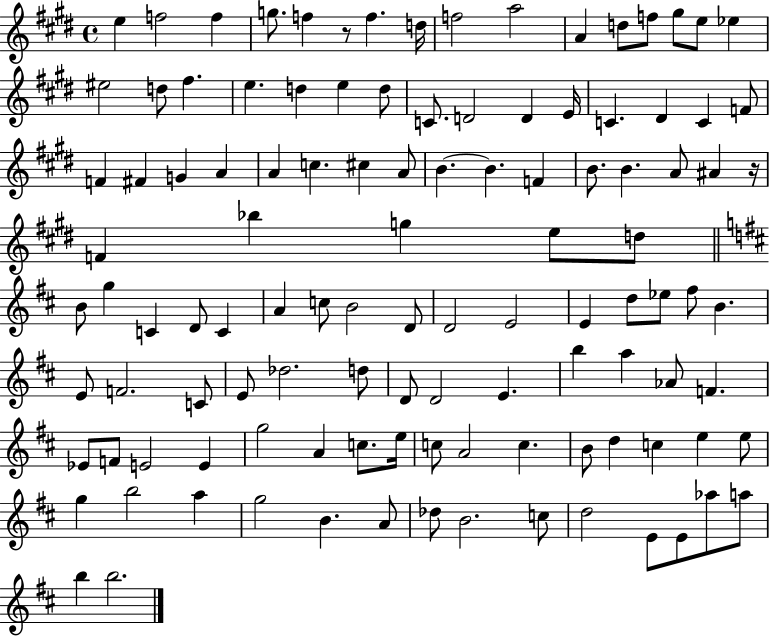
X:1
T:
M:C
L:1/8
K:E
e2 =f4 =f2 | =g3/2 =f2 z =f3 =d/2 | =f4 a4 | A2 =d =f g e _e2 |
^e4 =d f3 | e3 =d2 e2 =d | =C3/2 =D4 =D2 E/2 | =C3 D2 =C2 =F |
=F2 ^F2 =G2 A2 | A2 =c3 ^c2 A | B3- B3 =F2 | B3/2 B3 A ^A2 z/2 |
=F2 _b2 =g2 e =d ||
K:Bm
B g2 =C2 D =C2 | A2 =c B4 D | D4 E4 | E2 d _e f B3 |
E =F6 =C | E _d6 =d | D D4 E3 | b2 a2 _A =F3 |
_E =F =E4 =E2 | g4 A2 =c3/2 e/2 | =c A4 =c3 | B d2 =c2 e2 e |
g2 b4 a2 | g4 B3 A | _d B6 =c | d4 E E _a =a |
b2 b6 |]